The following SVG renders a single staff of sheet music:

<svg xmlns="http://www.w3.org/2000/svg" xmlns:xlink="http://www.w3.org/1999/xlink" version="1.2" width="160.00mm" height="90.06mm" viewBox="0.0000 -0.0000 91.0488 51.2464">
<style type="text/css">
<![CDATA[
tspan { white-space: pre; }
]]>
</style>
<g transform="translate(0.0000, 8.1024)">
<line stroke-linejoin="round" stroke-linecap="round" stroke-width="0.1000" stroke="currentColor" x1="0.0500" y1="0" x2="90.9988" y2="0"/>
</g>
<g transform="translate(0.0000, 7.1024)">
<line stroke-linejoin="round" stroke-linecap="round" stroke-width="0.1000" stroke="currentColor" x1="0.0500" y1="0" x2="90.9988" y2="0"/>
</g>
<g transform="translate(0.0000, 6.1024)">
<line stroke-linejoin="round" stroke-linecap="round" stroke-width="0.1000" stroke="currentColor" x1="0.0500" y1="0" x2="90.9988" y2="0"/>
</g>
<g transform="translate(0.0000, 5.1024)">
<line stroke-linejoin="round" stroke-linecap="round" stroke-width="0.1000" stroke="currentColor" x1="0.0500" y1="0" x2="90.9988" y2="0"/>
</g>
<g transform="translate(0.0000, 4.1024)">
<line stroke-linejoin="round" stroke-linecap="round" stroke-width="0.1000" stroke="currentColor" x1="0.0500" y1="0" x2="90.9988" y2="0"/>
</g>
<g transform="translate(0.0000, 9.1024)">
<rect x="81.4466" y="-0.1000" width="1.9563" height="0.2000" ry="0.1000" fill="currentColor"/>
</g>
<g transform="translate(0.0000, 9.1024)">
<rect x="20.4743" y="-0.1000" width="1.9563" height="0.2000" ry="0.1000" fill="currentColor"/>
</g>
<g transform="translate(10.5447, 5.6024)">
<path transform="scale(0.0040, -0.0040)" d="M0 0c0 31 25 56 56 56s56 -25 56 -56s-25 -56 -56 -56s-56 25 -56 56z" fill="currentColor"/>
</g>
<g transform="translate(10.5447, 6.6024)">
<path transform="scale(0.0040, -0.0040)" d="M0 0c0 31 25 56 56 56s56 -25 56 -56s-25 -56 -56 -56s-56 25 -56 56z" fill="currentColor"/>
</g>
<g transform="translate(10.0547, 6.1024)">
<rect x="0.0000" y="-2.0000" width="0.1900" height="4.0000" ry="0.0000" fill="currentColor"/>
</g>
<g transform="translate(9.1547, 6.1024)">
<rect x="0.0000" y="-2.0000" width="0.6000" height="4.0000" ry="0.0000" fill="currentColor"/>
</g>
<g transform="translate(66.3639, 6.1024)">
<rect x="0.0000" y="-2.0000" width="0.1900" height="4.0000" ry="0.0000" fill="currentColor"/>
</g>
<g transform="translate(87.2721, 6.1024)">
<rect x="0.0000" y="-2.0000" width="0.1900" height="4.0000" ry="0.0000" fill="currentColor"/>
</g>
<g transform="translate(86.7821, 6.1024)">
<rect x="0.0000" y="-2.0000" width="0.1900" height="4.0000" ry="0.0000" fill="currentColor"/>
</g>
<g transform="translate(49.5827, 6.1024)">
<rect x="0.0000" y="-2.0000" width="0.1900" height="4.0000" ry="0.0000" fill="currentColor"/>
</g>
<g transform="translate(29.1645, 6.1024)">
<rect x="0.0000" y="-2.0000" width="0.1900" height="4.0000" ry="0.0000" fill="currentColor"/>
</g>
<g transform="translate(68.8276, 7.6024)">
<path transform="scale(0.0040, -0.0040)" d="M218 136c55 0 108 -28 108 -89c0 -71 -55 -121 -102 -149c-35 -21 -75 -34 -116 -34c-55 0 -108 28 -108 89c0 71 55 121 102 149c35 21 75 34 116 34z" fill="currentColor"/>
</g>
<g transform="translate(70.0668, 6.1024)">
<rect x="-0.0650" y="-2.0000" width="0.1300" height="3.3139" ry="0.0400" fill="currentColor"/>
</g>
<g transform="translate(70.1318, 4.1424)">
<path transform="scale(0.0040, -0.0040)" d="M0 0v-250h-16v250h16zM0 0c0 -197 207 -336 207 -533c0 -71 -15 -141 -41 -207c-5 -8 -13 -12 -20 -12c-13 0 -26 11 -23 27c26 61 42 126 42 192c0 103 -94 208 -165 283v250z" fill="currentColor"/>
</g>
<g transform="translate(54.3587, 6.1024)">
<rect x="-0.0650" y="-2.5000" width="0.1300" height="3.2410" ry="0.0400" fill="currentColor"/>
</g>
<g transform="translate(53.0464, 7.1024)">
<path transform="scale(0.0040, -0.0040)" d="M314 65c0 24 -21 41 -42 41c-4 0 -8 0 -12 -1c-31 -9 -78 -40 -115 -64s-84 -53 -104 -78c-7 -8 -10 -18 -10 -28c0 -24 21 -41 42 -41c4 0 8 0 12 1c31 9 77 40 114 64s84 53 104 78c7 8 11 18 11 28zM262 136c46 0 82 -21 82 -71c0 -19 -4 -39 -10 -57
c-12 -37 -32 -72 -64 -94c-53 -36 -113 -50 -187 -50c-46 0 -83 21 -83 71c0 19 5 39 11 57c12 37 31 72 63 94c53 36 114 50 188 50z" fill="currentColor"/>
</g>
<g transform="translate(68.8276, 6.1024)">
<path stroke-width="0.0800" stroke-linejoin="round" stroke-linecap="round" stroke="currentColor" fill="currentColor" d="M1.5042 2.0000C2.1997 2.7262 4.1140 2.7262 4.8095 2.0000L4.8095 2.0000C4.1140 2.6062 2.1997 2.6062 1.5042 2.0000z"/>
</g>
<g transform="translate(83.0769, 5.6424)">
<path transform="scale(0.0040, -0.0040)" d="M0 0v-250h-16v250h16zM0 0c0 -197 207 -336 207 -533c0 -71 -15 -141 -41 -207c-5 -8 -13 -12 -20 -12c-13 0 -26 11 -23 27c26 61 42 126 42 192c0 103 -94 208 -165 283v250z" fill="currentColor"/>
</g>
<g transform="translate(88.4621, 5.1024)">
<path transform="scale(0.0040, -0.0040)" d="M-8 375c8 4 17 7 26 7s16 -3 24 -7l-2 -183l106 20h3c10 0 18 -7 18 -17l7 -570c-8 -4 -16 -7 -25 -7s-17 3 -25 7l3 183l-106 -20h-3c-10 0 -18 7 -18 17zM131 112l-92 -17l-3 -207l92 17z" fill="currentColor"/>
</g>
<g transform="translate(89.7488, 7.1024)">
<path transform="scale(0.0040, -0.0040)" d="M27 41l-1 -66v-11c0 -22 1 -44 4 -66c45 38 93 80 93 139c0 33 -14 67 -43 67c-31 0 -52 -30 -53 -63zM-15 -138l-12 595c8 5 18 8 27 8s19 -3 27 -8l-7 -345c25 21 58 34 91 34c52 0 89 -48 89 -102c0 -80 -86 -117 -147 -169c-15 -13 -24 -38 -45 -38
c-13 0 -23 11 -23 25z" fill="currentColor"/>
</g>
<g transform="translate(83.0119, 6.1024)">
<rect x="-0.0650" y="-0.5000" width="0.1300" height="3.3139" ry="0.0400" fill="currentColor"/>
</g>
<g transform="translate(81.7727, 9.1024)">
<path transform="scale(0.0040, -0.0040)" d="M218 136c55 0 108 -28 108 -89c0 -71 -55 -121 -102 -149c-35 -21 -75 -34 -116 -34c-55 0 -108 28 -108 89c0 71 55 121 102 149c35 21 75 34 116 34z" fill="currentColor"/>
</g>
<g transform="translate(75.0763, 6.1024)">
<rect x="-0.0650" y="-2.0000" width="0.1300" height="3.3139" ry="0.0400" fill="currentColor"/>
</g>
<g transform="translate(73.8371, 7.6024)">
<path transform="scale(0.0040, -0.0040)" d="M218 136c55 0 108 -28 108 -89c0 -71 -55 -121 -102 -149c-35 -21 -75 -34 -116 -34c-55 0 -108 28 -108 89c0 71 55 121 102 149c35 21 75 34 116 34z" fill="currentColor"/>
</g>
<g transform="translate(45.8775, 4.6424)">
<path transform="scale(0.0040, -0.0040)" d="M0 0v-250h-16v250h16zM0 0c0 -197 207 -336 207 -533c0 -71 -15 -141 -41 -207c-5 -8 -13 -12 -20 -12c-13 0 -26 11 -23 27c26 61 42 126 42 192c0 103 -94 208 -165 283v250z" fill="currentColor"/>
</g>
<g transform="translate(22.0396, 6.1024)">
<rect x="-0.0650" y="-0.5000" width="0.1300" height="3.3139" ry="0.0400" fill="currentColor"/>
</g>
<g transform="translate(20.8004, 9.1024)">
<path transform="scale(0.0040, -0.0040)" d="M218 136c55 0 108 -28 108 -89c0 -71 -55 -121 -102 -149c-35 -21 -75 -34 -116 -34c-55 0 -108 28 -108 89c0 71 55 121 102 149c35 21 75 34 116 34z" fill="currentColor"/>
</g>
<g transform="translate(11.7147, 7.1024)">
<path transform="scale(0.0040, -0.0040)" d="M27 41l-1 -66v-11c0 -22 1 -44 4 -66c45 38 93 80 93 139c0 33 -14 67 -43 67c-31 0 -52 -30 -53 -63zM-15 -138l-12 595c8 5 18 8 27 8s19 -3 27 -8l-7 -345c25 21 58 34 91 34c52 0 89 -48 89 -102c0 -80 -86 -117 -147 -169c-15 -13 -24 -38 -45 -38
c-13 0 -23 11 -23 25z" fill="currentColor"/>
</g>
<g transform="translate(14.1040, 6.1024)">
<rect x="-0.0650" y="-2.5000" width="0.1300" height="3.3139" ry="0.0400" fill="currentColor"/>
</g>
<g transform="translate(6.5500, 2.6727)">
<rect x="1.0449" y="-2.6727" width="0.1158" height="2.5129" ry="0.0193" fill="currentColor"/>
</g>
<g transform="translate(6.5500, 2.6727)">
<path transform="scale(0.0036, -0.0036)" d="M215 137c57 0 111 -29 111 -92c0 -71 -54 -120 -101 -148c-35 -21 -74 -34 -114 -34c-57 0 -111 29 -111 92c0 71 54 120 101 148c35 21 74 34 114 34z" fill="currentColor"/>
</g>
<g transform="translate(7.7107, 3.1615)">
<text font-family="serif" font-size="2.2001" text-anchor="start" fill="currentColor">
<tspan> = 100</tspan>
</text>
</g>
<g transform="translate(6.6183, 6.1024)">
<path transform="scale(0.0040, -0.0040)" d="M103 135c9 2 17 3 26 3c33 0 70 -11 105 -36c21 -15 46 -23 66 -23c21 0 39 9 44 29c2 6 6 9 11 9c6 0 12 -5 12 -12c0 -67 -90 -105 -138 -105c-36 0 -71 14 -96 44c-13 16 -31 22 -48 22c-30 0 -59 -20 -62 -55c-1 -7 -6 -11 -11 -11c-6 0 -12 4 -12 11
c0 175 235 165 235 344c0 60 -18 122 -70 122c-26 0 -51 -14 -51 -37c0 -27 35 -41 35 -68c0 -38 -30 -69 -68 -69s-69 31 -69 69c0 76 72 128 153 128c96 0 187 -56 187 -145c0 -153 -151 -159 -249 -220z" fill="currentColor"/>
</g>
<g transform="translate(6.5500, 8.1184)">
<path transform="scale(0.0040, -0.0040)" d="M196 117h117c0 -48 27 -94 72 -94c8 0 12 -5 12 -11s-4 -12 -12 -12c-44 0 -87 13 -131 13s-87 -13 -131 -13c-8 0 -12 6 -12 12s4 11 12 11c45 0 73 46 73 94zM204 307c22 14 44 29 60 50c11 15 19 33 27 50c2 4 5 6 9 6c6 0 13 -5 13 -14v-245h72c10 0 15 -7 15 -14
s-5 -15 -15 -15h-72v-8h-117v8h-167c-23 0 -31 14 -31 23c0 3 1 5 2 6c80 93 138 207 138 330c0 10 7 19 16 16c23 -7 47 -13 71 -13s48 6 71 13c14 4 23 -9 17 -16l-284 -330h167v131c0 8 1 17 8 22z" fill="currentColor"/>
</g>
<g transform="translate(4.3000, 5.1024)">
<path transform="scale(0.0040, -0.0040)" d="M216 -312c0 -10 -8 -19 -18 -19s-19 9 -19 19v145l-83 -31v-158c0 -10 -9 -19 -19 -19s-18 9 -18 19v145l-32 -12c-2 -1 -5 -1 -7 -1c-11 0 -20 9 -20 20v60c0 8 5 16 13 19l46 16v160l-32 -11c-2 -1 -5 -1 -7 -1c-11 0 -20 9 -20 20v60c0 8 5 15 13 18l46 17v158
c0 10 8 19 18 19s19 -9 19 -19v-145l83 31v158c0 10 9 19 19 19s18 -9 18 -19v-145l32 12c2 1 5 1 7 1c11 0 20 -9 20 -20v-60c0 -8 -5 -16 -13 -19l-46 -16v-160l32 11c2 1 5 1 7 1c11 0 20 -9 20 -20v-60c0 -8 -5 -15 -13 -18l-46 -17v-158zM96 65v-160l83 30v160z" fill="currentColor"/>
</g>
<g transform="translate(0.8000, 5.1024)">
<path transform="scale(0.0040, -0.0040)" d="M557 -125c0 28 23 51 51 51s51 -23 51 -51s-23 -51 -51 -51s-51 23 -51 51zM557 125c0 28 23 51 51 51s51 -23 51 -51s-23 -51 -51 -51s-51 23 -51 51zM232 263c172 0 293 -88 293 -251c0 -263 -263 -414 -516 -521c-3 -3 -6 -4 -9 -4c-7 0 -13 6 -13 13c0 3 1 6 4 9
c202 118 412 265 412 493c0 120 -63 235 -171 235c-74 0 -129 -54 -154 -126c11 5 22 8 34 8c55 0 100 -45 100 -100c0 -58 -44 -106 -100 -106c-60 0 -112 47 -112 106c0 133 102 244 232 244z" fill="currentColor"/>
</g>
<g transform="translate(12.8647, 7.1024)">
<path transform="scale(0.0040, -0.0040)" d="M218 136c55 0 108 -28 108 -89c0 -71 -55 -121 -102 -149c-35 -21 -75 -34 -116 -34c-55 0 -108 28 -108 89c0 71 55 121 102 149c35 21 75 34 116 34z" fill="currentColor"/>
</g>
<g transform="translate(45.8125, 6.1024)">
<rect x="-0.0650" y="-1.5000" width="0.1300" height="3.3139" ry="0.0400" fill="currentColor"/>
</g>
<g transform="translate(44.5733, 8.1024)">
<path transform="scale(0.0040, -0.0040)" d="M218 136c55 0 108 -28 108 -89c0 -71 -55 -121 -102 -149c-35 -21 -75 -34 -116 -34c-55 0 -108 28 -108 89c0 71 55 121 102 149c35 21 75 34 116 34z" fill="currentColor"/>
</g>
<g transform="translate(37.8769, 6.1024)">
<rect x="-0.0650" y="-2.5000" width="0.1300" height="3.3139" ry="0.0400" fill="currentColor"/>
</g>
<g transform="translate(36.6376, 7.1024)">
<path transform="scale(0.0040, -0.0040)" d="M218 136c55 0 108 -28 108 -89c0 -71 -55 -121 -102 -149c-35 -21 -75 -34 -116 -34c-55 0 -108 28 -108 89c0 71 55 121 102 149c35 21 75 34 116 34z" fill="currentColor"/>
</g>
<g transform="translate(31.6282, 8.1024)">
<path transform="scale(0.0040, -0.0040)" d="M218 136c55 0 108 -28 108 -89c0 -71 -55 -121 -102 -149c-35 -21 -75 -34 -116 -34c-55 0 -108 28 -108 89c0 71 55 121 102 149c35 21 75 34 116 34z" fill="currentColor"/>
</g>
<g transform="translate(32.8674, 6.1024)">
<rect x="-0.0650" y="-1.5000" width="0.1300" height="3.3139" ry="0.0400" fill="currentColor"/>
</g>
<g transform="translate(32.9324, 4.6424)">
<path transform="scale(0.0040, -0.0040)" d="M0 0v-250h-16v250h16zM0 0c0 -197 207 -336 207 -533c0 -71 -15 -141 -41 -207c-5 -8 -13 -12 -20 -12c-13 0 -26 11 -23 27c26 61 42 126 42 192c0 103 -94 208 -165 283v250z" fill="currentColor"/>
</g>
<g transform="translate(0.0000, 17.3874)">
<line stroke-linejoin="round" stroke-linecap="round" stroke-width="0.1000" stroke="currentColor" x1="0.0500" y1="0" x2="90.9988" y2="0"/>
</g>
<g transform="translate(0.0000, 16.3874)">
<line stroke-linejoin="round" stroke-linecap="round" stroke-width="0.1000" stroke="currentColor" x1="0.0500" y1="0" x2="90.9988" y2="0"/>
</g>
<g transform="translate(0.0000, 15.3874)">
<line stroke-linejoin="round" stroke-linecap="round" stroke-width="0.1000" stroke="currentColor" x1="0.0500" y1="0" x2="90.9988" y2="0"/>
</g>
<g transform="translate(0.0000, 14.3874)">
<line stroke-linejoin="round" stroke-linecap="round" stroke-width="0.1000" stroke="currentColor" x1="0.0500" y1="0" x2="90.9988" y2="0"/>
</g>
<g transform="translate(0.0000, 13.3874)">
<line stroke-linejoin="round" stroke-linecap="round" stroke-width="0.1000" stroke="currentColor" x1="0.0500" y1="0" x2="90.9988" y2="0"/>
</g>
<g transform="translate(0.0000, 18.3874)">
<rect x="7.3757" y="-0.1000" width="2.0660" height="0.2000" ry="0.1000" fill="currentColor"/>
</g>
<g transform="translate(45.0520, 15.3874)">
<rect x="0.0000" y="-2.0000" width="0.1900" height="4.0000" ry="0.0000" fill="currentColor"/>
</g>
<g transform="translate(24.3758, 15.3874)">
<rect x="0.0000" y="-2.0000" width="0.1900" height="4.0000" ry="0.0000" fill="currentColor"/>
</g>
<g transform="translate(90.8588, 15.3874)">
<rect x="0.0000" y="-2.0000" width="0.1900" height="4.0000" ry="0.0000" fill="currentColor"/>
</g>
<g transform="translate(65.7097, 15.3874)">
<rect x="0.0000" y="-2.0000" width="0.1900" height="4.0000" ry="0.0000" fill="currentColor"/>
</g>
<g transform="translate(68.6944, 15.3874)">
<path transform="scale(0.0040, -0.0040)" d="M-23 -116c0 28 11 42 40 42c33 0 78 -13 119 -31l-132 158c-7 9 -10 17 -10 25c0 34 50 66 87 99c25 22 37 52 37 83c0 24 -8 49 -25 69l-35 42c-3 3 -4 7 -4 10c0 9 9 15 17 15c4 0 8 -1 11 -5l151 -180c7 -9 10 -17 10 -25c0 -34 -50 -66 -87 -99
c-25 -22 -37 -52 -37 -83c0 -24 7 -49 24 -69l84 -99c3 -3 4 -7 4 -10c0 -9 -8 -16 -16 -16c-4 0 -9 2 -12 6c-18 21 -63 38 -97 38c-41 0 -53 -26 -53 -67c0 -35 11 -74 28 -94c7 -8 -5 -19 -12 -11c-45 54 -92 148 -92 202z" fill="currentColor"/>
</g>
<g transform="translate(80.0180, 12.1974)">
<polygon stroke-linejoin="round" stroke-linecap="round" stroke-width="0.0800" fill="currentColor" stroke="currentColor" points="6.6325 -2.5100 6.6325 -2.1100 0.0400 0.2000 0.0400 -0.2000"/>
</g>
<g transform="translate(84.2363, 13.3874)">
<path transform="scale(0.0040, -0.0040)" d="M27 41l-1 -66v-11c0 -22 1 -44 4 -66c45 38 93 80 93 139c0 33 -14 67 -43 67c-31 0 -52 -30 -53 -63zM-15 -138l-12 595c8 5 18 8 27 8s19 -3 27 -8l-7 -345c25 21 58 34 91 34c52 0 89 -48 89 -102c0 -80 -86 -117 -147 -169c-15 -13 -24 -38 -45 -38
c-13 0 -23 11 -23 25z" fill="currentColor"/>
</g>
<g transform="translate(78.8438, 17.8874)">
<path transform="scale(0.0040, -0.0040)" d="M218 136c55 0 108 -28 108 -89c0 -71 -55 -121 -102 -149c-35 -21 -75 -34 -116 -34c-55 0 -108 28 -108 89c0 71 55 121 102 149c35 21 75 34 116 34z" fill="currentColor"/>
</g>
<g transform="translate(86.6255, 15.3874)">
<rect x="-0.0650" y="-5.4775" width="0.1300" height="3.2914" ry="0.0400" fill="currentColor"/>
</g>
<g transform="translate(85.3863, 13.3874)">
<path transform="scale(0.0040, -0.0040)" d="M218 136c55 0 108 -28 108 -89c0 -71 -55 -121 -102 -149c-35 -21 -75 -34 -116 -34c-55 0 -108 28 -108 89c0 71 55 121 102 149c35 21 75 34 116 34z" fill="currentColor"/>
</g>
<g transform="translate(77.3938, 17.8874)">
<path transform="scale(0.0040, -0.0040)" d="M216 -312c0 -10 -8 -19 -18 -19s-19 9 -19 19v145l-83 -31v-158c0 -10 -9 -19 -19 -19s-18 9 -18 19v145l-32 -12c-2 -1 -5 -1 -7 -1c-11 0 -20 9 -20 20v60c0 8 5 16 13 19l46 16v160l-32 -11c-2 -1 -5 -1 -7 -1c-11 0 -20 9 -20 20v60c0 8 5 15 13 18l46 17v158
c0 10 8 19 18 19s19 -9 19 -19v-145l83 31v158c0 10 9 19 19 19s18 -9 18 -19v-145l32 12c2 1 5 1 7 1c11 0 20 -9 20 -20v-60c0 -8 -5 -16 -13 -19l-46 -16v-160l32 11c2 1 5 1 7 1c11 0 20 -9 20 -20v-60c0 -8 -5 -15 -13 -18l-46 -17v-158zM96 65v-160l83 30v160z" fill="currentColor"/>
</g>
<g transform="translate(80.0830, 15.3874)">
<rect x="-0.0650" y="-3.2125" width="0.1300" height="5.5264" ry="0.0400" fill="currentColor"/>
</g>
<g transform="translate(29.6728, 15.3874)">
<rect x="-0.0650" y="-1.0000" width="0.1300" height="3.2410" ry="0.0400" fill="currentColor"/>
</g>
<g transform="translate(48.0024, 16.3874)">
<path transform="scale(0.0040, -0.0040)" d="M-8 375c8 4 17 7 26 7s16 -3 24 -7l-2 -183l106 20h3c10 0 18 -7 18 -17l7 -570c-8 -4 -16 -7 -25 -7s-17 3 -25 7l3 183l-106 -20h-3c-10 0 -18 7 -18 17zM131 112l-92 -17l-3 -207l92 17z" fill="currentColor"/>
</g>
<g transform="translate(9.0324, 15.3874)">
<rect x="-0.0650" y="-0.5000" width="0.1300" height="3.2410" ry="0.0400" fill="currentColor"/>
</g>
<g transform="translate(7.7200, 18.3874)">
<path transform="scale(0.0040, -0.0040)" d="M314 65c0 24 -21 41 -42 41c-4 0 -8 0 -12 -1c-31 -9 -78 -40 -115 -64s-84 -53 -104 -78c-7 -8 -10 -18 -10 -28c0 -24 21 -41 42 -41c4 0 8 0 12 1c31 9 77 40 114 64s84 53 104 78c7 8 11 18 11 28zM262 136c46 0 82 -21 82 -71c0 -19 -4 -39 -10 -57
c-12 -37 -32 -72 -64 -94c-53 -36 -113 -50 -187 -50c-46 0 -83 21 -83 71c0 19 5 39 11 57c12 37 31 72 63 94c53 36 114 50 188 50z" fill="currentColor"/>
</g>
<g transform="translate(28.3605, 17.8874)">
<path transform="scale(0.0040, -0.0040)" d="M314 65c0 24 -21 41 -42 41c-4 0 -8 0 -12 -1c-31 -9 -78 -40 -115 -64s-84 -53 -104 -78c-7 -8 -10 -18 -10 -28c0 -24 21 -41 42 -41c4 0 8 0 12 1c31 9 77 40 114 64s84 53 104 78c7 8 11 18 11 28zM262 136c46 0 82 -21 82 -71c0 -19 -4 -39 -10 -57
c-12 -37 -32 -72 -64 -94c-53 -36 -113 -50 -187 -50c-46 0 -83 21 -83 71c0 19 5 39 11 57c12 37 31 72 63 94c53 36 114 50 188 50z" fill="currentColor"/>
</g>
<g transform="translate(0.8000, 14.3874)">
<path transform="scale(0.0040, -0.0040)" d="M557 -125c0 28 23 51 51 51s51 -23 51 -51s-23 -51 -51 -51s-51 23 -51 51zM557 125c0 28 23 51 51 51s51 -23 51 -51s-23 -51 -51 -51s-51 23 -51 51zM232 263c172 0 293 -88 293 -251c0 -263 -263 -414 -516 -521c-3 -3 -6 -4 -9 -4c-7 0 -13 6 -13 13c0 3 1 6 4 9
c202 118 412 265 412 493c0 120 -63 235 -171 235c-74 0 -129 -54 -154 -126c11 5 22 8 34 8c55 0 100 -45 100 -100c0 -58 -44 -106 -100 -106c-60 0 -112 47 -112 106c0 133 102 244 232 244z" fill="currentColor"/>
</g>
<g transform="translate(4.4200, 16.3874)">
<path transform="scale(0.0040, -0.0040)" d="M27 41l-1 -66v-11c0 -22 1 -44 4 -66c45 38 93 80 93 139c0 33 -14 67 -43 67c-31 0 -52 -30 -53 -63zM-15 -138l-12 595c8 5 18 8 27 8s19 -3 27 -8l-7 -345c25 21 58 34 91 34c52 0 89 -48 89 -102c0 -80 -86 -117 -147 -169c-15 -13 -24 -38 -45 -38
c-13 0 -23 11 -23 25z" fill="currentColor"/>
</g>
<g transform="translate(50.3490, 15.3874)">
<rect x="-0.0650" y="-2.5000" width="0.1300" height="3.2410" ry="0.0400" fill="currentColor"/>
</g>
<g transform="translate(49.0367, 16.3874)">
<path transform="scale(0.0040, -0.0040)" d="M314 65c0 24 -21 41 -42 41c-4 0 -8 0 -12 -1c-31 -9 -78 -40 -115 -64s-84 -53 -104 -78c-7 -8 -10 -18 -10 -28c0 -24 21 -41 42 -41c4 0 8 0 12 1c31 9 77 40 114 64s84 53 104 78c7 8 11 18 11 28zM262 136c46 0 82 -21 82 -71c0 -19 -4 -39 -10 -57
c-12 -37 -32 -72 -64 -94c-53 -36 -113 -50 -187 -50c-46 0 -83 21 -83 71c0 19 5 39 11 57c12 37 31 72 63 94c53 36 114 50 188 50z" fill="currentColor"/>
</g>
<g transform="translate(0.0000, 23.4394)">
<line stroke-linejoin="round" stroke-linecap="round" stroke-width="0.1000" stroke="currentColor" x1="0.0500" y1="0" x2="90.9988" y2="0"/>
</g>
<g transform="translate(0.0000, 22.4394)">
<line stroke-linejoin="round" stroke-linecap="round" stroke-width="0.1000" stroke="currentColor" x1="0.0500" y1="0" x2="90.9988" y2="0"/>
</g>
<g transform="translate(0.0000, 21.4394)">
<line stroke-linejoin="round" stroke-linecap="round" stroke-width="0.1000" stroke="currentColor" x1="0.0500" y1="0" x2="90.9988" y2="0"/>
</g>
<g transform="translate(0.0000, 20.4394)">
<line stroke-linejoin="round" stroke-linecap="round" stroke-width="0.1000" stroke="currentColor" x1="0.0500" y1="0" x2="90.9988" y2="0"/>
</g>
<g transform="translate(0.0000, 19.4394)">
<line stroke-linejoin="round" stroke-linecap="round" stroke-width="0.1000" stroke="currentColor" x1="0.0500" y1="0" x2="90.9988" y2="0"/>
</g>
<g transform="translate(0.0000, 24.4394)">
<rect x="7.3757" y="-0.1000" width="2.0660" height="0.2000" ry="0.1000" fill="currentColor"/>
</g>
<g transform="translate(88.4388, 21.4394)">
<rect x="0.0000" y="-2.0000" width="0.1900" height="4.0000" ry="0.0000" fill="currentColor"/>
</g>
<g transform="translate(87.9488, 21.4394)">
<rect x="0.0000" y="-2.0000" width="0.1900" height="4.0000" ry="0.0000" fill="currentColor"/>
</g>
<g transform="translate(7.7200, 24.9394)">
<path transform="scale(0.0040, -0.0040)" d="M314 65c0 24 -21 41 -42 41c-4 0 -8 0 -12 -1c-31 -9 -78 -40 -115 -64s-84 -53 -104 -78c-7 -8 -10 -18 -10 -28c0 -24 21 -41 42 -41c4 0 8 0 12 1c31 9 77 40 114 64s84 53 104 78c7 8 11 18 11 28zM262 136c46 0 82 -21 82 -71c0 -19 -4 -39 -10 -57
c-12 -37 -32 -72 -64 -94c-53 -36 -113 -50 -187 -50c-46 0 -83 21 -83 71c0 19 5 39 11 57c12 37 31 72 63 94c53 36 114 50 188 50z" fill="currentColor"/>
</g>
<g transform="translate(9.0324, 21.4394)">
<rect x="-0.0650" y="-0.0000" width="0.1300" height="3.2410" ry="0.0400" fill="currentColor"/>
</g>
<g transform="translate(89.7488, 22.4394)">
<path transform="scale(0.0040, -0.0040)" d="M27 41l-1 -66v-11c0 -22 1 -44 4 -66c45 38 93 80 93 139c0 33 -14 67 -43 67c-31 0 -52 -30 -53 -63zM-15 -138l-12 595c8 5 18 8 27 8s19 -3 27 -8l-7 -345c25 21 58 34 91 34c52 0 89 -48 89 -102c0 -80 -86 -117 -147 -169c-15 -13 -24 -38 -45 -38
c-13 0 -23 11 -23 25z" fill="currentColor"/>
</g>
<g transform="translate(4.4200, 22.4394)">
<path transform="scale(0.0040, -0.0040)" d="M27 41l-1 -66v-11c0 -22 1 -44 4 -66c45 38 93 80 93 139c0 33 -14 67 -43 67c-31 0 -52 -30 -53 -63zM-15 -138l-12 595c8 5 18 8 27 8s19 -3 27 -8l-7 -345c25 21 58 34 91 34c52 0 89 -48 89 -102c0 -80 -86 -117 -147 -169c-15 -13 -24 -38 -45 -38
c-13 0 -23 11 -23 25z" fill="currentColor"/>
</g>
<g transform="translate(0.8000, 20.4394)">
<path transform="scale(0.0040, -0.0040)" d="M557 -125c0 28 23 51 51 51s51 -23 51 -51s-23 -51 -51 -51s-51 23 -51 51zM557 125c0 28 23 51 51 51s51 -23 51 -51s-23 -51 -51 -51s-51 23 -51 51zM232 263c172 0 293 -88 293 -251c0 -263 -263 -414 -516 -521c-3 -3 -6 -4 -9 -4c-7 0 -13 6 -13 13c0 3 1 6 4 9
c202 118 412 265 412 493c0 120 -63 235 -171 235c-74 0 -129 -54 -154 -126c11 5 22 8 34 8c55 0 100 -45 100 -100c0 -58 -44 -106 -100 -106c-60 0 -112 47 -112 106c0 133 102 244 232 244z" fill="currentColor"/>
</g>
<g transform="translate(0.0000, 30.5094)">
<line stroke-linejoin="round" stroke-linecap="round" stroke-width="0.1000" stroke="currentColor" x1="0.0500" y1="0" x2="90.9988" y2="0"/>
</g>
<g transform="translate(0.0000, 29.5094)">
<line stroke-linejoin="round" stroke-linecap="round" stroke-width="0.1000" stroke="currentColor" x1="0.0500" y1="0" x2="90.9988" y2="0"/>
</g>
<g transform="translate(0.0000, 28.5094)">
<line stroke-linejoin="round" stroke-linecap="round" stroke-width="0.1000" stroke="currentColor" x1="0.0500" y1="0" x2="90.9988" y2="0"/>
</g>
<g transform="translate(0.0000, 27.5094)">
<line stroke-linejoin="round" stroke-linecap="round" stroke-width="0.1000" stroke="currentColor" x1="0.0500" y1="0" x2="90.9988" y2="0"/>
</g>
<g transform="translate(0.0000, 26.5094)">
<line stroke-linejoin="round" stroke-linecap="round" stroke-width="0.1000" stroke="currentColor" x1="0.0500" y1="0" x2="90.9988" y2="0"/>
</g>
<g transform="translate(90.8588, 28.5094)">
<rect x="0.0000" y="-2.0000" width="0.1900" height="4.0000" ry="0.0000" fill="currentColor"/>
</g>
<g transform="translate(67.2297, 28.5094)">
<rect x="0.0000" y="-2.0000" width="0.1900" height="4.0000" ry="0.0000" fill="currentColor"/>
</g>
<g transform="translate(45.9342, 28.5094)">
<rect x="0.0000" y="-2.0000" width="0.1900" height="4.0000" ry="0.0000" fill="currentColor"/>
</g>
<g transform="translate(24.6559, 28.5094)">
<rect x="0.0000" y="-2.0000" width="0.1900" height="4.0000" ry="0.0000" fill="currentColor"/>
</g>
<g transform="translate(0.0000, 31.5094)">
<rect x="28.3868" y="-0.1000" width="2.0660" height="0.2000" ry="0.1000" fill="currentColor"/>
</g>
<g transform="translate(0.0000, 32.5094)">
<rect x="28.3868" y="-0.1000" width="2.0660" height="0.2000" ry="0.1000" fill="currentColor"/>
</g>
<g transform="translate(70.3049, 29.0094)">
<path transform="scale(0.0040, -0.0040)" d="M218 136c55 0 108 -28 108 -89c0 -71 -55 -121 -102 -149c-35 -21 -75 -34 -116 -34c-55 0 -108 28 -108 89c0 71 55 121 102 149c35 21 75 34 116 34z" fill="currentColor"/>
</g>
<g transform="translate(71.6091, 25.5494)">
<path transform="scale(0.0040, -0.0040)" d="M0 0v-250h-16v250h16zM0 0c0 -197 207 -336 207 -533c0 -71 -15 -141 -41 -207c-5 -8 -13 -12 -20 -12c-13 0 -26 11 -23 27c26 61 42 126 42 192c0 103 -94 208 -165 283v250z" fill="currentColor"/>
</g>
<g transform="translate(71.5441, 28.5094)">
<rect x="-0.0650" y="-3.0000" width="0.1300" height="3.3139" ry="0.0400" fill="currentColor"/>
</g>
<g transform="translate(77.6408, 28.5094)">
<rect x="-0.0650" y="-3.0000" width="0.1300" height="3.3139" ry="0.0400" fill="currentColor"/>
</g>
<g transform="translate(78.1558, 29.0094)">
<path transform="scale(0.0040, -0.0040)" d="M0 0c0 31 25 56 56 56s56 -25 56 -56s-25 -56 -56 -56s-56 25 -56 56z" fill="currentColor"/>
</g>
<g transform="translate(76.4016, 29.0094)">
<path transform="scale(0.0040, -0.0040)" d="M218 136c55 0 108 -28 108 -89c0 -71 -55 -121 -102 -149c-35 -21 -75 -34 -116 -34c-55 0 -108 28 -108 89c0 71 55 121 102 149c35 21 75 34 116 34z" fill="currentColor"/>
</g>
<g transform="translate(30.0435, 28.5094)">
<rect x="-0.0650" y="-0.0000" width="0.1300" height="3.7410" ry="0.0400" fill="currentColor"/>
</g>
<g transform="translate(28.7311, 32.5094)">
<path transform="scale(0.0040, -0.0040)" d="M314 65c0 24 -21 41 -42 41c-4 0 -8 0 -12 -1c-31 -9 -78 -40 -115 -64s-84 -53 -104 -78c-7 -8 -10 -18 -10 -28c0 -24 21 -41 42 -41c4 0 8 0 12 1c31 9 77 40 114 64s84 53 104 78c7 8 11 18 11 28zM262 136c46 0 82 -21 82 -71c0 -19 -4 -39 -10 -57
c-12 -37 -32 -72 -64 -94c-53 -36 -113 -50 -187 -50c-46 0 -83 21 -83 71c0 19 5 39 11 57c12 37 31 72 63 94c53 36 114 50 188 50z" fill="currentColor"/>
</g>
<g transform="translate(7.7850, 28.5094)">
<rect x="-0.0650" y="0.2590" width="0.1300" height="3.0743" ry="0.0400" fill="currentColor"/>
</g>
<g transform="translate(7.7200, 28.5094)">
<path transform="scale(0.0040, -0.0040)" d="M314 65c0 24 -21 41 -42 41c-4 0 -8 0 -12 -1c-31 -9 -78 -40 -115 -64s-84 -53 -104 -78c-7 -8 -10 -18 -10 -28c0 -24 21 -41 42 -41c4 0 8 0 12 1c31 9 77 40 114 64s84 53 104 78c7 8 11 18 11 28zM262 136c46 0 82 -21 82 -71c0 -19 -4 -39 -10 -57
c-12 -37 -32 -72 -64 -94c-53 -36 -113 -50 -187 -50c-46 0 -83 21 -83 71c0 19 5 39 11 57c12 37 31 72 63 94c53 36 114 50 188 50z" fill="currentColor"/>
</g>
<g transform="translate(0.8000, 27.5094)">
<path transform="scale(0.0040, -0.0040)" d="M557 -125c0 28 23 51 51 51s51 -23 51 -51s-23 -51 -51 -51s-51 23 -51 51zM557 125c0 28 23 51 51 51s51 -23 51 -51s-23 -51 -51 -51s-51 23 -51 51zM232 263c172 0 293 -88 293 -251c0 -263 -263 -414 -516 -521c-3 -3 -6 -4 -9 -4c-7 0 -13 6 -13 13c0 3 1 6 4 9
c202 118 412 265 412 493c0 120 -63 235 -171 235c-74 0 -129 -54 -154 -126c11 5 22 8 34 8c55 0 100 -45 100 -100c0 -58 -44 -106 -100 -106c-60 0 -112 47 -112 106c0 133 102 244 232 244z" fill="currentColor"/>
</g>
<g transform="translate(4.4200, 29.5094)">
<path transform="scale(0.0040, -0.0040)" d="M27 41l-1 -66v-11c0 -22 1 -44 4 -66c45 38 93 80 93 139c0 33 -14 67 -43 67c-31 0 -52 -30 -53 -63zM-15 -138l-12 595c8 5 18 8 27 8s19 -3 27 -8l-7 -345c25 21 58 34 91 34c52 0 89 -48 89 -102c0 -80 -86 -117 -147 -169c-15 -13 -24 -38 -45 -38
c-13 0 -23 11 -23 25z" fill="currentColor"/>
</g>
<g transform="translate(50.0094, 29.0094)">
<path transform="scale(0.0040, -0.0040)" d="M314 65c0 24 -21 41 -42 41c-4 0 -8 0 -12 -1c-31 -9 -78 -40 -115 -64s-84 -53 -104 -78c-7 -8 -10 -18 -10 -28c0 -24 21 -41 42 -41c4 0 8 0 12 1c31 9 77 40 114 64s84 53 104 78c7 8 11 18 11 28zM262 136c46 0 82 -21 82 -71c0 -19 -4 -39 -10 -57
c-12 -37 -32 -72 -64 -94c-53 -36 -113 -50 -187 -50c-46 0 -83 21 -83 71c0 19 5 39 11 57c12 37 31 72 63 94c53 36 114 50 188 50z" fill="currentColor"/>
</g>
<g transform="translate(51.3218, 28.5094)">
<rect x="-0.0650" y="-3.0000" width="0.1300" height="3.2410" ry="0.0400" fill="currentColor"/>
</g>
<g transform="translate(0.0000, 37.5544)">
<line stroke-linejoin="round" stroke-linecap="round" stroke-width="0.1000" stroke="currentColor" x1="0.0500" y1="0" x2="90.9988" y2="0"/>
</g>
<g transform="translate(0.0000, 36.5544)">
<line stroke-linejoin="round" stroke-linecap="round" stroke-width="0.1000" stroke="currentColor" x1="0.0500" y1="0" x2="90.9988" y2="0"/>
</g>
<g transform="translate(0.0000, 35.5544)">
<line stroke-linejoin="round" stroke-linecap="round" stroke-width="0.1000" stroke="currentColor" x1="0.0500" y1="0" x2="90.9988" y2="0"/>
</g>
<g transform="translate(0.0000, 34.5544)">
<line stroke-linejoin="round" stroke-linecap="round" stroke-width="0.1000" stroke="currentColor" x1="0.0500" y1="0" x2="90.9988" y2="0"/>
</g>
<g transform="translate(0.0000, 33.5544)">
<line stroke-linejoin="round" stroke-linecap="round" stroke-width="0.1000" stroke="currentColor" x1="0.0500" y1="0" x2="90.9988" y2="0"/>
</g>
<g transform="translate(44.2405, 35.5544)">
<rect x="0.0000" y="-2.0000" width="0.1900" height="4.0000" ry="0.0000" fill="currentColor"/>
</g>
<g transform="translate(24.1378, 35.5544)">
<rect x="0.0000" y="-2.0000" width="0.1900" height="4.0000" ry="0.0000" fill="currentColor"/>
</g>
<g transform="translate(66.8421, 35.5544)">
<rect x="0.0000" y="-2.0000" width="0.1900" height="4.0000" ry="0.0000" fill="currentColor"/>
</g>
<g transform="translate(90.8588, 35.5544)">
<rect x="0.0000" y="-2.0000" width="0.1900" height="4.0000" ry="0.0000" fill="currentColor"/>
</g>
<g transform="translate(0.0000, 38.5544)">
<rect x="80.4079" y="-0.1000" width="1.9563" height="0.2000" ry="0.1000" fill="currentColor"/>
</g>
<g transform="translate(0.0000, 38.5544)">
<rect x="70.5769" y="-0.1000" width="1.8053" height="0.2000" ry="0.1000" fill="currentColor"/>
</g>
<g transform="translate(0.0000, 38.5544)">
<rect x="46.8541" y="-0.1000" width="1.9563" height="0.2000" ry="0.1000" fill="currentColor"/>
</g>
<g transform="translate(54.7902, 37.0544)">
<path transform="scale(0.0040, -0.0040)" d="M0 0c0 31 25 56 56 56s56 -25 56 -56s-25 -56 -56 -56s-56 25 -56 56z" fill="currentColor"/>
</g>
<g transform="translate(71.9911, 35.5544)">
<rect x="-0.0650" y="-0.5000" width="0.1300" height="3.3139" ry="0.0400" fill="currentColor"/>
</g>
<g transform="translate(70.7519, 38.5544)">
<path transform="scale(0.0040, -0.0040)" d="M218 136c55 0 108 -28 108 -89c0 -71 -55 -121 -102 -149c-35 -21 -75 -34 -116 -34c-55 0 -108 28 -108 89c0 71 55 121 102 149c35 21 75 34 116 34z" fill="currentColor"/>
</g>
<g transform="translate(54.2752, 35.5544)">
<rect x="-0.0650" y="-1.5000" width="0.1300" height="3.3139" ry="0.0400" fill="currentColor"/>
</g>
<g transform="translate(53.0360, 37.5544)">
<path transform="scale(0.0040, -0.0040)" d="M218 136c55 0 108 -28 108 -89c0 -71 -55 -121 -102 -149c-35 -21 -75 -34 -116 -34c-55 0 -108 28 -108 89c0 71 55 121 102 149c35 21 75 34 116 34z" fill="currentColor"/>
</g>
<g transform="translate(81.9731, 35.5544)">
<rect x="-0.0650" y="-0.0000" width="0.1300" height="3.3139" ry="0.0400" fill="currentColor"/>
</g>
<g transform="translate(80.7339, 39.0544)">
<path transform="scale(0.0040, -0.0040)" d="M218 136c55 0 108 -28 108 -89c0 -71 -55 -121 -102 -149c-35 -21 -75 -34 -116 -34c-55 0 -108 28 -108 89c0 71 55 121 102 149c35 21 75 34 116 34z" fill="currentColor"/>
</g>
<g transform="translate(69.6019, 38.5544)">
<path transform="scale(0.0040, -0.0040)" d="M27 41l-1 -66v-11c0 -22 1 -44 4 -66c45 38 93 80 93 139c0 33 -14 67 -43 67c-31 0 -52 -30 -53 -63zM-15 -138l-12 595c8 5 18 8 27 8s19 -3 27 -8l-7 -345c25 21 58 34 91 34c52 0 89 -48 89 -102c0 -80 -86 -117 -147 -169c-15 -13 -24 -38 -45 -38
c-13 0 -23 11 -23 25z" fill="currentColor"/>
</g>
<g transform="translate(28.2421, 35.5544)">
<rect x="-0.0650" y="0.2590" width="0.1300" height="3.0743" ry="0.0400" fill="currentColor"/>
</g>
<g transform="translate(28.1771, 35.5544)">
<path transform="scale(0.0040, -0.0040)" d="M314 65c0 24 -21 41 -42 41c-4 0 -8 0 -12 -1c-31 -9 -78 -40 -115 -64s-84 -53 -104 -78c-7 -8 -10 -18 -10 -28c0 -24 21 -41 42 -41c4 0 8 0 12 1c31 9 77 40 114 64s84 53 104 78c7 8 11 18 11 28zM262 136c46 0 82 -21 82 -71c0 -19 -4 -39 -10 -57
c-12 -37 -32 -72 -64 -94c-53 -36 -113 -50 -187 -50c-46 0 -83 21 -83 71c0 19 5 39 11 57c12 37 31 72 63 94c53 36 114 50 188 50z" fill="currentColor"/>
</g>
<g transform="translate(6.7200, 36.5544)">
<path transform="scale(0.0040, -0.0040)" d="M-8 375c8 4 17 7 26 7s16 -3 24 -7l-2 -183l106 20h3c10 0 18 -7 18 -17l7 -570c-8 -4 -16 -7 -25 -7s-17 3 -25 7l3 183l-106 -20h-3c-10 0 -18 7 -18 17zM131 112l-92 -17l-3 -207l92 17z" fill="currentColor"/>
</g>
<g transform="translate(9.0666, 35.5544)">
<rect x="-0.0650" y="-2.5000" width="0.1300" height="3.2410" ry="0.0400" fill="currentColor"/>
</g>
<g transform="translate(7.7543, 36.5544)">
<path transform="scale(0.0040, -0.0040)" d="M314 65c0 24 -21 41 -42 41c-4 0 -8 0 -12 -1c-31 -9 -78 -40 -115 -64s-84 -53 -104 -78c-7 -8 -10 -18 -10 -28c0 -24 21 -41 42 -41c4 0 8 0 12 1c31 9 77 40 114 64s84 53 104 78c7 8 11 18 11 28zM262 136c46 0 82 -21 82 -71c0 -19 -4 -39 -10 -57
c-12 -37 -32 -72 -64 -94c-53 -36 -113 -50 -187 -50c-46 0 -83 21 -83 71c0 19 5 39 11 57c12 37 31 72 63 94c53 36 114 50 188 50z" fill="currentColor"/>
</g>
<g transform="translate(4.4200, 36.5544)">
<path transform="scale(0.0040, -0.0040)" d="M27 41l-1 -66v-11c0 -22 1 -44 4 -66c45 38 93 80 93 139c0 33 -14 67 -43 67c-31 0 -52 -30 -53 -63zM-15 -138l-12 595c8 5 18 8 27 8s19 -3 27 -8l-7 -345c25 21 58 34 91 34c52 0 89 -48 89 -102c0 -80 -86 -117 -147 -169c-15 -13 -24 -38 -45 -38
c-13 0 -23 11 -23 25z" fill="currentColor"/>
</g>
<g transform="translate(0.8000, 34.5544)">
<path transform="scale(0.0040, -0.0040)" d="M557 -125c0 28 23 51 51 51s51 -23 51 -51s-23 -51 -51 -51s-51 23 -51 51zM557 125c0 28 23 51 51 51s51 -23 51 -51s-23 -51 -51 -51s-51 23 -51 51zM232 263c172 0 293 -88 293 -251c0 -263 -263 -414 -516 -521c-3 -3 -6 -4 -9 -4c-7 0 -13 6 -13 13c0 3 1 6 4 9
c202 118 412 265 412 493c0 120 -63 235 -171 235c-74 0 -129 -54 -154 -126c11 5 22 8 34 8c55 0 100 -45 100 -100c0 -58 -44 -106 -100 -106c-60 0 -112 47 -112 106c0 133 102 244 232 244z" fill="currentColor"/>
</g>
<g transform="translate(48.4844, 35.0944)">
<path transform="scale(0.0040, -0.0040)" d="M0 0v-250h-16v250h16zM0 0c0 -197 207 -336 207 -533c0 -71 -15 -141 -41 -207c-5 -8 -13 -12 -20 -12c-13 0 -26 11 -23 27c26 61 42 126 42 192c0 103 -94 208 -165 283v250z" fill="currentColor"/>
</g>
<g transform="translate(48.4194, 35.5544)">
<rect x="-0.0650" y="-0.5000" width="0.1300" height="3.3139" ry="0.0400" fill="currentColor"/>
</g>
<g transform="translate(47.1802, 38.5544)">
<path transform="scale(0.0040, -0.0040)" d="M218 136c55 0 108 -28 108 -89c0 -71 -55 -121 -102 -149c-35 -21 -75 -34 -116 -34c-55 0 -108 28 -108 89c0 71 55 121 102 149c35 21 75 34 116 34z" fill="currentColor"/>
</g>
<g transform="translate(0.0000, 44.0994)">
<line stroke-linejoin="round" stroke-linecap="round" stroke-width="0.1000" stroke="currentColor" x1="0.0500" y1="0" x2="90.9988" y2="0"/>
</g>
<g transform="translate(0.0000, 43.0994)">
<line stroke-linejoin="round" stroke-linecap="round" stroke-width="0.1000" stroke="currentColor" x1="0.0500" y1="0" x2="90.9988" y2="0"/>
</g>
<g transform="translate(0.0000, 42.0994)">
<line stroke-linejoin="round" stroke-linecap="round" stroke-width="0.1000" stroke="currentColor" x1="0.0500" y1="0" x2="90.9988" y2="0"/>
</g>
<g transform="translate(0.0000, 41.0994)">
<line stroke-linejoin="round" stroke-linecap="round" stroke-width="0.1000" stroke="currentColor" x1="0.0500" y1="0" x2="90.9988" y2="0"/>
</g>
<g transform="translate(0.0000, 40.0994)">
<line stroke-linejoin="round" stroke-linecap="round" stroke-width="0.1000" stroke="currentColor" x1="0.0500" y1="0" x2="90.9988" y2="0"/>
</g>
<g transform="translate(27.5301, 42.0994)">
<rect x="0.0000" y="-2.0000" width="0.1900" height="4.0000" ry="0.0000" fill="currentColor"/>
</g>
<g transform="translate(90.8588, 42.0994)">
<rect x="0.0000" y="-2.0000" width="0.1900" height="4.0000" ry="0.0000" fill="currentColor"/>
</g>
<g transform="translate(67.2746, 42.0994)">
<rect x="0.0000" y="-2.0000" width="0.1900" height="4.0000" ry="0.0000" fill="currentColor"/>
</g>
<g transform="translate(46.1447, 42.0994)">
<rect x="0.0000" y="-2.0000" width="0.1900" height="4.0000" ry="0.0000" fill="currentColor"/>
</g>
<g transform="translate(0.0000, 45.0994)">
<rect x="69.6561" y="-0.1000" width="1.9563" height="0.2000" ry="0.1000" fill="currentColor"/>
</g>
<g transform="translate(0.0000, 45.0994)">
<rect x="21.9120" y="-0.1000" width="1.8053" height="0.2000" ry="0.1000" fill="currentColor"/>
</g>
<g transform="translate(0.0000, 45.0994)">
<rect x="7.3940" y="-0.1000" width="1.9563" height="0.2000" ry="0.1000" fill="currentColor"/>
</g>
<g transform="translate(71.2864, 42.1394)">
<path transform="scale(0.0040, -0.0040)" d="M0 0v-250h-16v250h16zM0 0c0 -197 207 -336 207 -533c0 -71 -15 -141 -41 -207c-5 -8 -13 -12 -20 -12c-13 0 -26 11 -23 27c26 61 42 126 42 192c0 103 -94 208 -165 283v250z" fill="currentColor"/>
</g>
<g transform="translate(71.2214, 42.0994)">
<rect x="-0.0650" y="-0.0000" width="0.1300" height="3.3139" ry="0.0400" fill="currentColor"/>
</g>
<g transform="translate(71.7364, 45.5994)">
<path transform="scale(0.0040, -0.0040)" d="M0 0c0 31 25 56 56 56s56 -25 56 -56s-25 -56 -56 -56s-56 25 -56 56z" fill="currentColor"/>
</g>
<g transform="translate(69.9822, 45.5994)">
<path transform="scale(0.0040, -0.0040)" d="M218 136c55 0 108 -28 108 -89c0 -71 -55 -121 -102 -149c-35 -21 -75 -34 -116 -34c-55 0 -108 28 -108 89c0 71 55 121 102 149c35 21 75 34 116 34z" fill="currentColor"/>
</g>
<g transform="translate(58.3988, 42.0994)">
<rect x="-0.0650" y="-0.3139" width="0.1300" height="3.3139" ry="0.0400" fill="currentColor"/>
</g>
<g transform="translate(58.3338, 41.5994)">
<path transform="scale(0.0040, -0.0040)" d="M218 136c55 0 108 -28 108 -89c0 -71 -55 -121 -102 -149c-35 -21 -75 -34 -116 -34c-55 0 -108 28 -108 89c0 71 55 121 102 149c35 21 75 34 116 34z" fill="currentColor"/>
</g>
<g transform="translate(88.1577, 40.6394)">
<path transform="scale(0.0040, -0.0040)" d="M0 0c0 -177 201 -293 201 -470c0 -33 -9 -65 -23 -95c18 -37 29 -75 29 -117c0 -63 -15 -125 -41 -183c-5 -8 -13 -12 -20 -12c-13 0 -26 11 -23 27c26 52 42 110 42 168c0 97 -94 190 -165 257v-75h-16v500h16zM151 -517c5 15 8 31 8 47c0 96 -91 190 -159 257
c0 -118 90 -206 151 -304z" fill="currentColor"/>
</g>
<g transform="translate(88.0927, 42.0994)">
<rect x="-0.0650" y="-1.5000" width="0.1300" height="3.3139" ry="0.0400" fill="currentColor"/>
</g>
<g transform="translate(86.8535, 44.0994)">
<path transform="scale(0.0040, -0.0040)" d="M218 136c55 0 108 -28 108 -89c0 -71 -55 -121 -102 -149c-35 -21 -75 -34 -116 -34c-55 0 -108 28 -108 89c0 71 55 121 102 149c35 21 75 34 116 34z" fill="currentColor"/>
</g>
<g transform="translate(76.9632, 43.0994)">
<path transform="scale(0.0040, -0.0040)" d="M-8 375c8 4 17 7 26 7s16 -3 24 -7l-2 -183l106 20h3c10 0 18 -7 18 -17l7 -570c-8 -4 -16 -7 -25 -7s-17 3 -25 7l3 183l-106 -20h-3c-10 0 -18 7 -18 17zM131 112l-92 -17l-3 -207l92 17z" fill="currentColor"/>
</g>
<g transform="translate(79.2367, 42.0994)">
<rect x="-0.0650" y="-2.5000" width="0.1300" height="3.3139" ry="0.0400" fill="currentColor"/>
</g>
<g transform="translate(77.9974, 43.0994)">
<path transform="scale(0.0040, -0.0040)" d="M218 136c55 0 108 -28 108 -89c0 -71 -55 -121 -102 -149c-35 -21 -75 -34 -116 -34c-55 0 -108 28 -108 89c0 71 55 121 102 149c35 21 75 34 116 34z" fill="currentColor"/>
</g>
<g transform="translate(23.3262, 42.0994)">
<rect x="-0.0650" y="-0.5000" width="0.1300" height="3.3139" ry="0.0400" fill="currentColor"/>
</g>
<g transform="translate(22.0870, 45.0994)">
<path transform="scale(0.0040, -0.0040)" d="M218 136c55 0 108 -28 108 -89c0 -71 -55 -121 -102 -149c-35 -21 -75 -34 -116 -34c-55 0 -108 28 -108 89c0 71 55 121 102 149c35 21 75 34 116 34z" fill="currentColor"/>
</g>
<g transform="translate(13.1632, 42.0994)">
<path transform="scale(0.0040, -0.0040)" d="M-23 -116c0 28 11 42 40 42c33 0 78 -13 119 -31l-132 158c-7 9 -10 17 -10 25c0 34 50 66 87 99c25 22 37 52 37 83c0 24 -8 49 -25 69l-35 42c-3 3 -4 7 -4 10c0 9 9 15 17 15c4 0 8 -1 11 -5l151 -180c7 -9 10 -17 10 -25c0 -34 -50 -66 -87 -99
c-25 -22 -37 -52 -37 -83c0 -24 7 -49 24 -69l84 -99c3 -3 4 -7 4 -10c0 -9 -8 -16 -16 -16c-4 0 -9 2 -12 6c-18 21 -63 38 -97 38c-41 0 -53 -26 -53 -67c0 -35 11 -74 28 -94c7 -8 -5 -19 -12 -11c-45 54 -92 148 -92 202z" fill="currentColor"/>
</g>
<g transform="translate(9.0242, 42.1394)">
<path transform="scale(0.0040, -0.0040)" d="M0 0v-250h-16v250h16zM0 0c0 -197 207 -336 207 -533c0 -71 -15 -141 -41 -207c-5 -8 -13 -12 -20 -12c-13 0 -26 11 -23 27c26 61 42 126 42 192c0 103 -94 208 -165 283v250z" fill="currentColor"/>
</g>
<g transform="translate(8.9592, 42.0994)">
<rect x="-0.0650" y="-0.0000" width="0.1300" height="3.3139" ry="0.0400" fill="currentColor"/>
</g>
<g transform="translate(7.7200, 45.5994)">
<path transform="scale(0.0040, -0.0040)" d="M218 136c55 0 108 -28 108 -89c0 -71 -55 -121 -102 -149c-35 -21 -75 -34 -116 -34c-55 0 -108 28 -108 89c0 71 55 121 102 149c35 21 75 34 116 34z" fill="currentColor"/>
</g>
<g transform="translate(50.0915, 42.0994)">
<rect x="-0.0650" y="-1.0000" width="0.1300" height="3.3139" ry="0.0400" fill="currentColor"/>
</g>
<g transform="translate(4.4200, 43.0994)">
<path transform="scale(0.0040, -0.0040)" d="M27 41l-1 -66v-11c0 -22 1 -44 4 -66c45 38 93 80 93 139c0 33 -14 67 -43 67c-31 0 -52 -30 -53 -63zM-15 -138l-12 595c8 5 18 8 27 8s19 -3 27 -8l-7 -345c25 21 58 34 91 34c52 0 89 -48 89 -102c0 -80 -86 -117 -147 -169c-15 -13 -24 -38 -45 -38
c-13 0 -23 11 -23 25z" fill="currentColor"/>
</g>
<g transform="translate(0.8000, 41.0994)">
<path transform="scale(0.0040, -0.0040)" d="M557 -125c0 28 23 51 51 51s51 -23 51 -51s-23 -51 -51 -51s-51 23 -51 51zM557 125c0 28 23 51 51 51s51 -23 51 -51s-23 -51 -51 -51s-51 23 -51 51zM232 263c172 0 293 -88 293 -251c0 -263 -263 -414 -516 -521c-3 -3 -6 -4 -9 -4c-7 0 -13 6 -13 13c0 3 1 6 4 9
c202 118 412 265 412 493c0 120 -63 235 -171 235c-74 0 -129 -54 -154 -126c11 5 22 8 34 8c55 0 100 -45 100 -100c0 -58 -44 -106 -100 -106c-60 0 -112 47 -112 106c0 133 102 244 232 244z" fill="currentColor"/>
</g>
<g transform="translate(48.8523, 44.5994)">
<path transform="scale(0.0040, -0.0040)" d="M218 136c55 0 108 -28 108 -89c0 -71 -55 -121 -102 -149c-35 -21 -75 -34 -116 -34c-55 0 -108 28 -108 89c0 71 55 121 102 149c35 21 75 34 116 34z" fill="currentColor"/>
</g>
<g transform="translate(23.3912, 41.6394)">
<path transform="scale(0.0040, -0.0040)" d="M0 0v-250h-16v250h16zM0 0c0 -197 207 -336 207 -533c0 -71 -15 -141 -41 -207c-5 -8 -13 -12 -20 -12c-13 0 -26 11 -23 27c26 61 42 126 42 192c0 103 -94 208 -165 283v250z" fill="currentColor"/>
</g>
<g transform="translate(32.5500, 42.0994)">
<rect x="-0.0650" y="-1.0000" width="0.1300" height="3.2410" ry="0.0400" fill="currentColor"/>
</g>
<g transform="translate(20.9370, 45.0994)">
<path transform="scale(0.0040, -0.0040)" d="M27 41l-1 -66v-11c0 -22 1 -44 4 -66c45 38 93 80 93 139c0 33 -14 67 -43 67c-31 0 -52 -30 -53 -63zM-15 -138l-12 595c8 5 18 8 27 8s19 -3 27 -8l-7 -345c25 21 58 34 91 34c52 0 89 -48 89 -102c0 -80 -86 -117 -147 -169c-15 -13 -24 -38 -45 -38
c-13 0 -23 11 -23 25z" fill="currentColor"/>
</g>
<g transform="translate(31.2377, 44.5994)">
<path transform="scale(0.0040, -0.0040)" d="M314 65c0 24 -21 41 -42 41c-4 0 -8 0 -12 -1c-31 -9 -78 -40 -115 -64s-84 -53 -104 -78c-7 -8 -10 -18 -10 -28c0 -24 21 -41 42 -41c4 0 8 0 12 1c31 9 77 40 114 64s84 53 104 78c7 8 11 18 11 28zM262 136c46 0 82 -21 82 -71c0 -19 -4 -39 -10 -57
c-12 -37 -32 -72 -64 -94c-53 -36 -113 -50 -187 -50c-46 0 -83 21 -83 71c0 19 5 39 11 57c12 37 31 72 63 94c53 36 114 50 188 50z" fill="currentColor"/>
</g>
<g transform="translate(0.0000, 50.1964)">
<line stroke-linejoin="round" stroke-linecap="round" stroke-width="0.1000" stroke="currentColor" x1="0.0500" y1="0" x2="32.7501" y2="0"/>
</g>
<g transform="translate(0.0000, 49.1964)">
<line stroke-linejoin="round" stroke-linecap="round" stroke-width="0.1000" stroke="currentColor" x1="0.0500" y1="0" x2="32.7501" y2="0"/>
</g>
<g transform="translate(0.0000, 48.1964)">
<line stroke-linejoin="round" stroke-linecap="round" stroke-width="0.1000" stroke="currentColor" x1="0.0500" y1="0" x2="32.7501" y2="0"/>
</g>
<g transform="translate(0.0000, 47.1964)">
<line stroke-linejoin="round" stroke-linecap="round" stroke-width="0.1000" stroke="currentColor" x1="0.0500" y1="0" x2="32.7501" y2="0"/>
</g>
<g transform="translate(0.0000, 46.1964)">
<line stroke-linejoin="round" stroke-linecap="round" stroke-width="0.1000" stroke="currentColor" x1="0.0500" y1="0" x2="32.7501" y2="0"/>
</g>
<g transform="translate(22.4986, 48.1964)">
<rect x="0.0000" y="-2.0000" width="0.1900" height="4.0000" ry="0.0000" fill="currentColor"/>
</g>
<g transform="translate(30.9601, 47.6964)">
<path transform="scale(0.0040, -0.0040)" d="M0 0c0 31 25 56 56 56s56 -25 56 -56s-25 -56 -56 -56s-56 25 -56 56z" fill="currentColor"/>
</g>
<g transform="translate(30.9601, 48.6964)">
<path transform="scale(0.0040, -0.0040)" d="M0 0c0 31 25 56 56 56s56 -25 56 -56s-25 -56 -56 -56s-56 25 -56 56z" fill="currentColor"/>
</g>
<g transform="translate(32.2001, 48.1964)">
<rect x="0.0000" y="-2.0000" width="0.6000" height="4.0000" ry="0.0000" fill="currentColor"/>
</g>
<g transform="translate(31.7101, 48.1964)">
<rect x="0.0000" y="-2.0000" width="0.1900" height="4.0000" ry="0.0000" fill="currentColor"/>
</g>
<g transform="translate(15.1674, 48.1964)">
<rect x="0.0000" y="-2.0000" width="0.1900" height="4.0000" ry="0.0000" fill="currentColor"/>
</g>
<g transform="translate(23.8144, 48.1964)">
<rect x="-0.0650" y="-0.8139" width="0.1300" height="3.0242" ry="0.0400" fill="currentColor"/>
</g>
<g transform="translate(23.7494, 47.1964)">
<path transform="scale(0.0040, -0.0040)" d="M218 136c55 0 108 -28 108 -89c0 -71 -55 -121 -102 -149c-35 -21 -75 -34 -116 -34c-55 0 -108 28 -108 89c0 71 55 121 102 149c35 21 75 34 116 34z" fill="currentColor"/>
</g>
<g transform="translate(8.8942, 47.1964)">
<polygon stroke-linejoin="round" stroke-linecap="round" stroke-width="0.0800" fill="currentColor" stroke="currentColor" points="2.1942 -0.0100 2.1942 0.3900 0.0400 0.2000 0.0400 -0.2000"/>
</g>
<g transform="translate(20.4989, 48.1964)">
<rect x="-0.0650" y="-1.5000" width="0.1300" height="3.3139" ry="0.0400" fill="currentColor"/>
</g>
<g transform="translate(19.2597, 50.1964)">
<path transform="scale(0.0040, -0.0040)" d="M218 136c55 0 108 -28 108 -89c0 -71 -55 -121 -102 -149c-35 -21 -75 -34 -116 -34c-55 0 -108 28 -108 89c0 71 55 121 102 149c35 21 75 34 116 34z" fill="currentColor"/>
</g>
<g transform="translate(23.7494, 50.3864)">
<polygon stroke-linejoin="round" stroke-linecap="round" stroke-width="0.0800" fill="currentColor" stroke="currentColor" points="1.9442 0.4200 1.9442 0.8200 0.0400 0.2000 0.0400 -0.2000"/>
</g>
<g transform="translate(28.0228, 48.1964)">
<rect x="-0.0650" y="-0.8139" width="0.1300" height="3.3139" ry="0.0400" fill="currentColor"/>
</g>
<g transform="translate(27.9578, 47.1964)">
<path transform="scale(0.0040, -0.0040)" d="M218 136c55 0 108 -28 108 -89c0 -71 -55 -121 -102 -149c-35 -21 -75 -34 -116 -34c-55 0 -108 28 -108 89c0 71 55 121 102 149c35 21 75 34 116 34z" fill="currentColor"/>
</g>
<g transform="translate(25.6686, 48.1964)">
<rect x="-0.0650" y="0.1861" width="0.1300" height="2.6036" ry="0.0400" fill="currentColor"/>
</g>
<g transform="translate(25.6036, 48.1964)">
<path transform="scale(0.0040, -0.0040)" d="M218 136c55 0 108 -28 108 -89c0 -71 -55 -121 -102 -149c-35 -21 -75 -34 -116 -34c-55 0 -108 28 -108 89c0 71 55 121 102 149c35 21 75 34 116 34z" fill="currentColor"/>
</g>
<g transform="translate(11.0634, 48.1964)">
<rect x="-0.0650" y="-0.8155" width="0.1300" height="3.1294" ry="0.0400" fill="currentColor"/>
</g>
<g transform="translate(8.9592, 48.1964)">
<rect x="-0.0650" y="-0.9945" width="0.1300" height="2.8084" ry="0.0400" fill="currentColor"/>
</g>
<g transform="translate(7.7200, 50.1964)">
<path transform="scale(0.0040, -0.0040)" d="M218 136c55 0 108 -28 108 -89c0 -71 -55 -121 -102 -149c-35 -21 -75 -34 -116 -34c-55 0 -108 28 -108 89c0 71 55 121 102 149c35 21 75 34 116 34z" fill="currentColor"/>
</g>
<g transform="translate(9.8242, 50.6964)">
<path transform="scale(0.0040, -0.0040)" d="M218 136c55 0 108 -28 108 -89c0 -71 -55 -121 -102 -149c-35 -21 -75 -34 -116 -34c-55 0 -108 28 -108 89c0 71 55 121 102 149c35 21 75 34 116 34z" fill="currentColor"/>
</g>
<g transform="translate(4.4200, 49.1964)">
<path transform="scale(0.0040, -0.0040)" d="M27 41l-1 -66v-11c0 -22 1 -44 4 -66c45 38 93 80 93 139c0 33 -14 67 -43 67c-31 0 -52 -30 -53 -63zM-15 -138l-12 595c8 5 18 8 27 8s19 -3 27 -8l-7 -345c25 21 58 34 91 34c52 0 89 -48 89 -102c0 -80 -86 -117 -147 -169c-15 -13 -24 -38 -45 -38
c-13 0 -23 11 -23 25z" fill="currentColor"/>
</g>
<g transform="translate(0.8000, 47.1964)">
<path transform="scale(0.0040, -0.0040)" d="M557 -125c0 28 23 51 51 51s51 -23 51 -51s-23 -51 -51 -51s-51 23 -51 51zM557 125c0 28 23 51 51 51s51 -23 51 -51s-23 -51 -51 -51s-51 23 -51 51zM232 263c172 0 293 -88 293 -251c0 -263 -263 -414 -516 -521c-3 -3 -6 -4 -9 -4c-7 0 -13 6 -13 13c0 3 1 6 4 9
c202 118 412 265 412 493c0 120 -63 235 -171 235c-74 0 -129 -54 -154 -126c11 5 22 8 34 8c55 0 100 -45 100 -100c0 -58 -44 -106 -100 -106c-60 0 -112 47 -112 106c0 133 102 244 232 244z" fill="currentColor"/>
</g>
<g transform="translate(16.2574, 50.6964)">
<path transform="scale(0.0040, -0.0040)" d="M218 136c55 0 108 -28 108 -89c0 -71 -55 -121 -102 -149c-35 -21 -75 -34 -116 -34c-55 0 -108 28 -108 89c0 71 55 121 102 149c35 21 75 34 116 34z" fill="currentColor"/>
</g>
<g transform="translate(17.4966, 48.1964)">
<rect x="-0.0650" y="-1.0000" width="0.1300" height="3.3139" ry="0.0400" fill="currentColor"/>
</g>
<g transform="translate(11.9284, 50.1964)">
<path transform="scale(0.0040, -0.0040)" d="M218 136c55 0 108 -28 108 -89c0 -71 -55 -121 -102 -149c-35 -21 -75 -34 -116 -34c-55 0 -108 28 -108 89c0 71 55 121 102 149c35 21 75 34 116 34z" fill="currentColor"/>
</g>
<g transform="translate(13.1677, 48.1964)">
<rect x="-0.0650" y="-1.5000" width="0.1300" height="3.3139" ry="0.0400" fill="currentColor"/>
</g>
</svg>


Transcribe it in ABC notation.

X:1
T:
M:2/4
L:1/8
Q:1/4=100
K:G clef=bass
|: _B,,2 E,,2 | G,, B,,2 G,, | B,,4 | A,,- A,,2 E,, ||
K:Dm clef=bass
E,,4 | F,,4 | =B,,4 | z2 ^F,, _A, |
D,,4 ||
K:F clef=bass
D,4 | C,,4 | C,4 | C, C,3 |
=B,,4 | D,4 | E,, G,,3 | _E,,2 D,,2 |
D,, z2 _E,, | F,,4 | F,,2 E,2 | D,,3/2 =B,,2 G,,/2 |
G,, F,, G,,2 | F,,2 G,,2 | F, D, F,2 :|